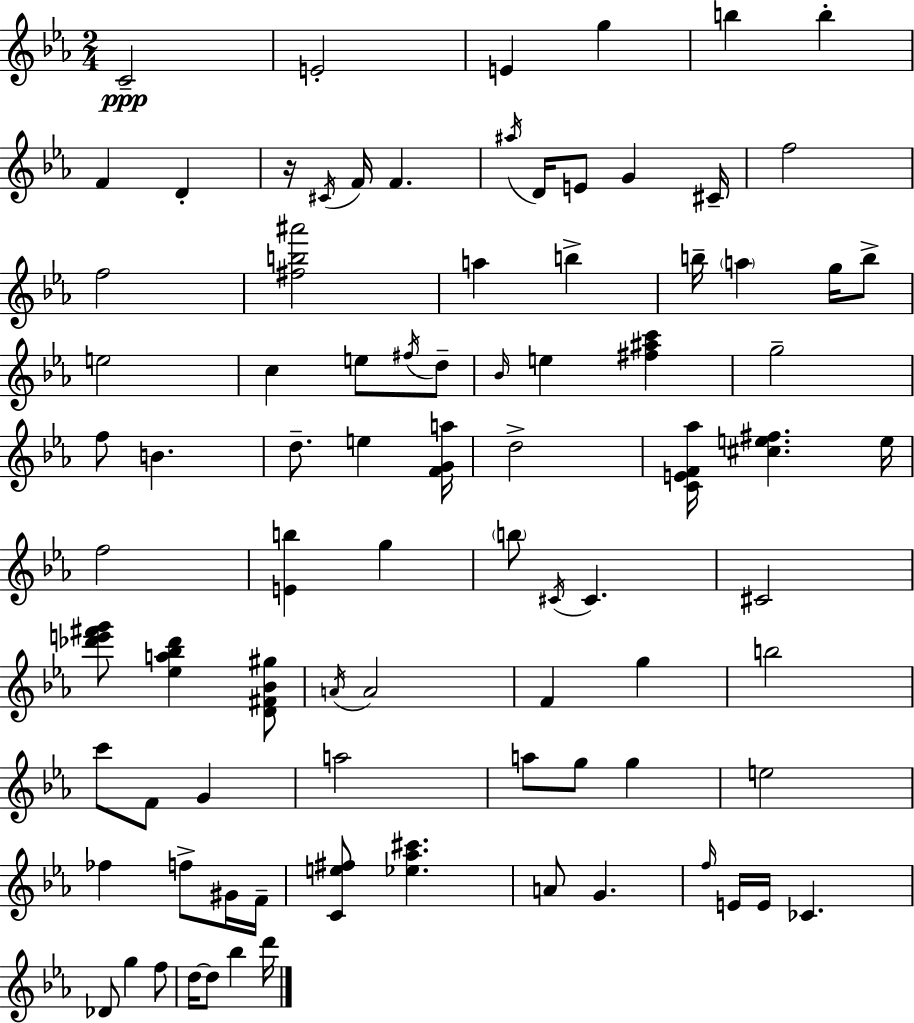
C4/h E4/h E4/q G5/q B5/q B5/q F4/q D4/q R/s {C#4/s} F4/s F4/q. {A#5/s} D4/s E4/e G4/q C#4/s F5/h F5/h [F#5,B5,A#6]/h A5/q B5/q B5/s A5/q G5/s B5/e E5/h C5/q E5/e {F#5/s} D5/e {Bb4/s} E5/q [F#5,A#5,C6]/q G5/h F5/e B4/q. D5/e. E5/q [F4,G4,A5]/s D5/h [C4,E4,F4,Ab5]/s [C#5,E5,F#5]/q. E5/s F5/h [E4,B5]/q G5/q B5/e {C#4/s} C#4/q. C#4/h [Db6,E6,F#6,G6]/e [Eb5,A5,Bb5,Db6]/q [D4,F#4,Bb4,G#5]/e {A4/s} A4/h F4/q G5/q B5/h C6/e F4/e G4/q A5/h A5/e G5/e G5/q E5/h Fb5/q F5/e G#4/s F4/s [C4,E5,F#5]/e [Eb5,Ab5,C#6]/q. A4/e G4/q. {F5/s} E4/s E4/s Cb4/q. Db4/e G5/q F5/e D5/s D5/e Bb5/q D6/s